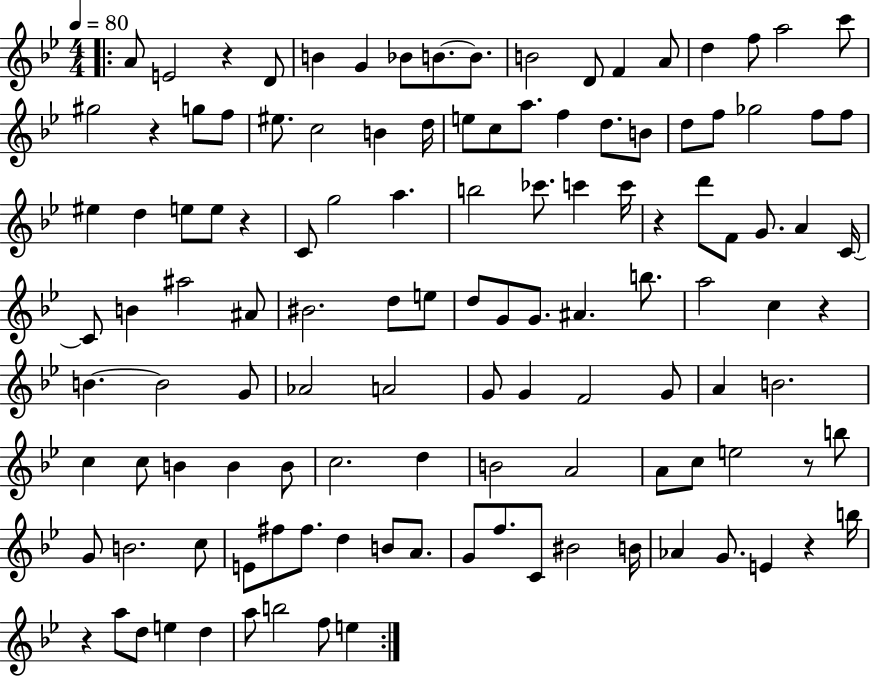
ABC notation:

X:1
T:
M:4/4
L:1/8
Q:1/4=80
K:Bb
|: A =E4 z2 D | =B2 G2 _B =B3/2- =B3/2 | =B4 D F2 A | d2 f a4 c' |
^g4 z2 =g f | ^e3/2 c4 =B2 d/2 | =e c a3/2 f2 d3/2 =B | d f _g4 f f |
^e2 d2 =e =e z2 | C g4 a3 | =b4 _c'3/2 =c'2 =c'/2 | z2 d' F G3/2 A2 C/2- |
C =B2 ^a4 ^A | ^B6 d =e | d G G3/2 ^A3 =b3/2 | a4 c2 z2 |
=B3- =B4 G | _A4 =A4 | G G2 F4 G | A2 =B6 |
c2 c =B2 =B2 =B | c6 d2 | =B4 A4 | A c =e4 z =b |
G =B6 c | =E ^f ^f3/2 d2 =B A3/2 | G f3/2 C ^B4 =B/2 | _A2 G3/2 =E2 z2 =b/2 |
z2 a d =e2 d2 | a =b4 f =e2 :|